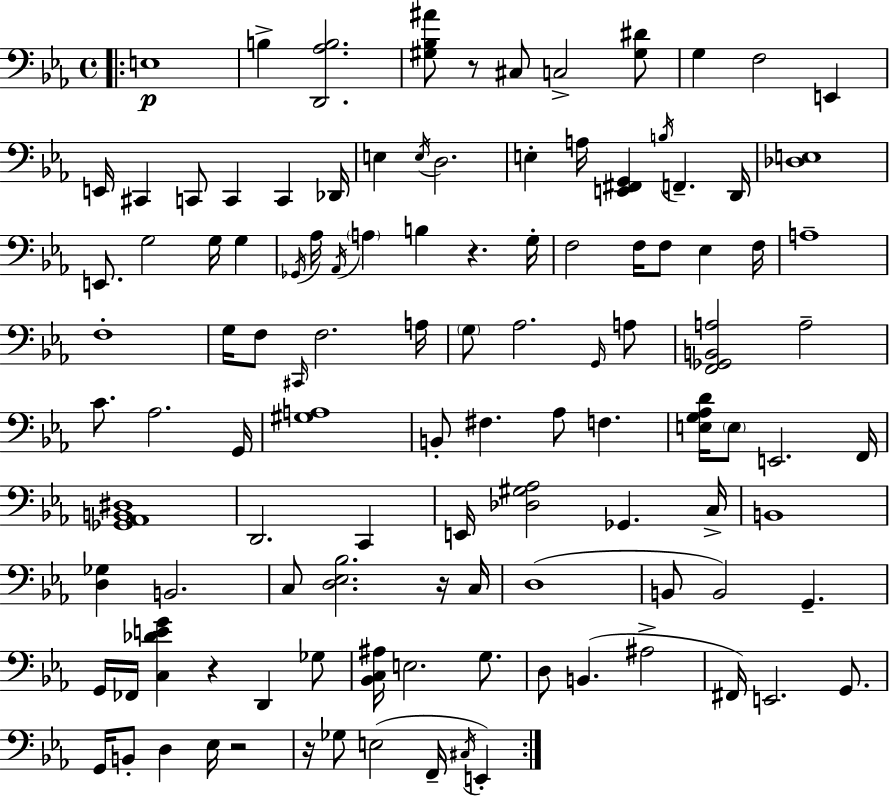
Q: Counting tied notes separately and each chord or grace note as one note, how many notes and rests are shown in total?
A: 112